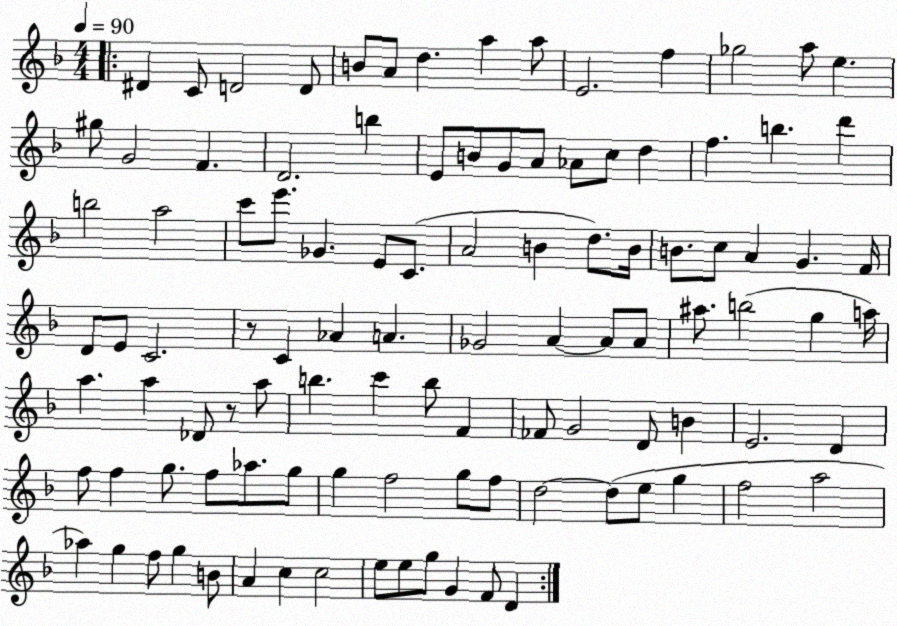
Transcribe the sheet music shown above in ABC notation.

X:1
T:
M:4/4
L:1/8
Q:1/4=90
K:F
|: ^D2 C =D4 =D | =B A d3 a2 a | E6 f2 | _g4 a e3 |
^g =G4 F3 | D6 =b2 | E =B G A _A c d2 | f3 =b3 d'2 |
=b4 a4 | c' e'3/2 _G3 E (C3/2 | A4 =B2 d3/2) =B/2 | =B3/2 c A2 G3 F/2 |
D E C6 | z C2 _A2 =A3 | _G4 A2- A A | ^a3/2 (=b4 g2 =a/2) |
a3 a2 _D z a | =b3 c'2 =b F2 | _F G4 D =B2 | E6 D2 |
f f2 g3/2 f _a3/2 g | g2 f4 g f | d4- (d e g2 | f4 a4 |
_a2) g2 f g2 =B | A2 c2 c4 | e e g G2 F D2 :|